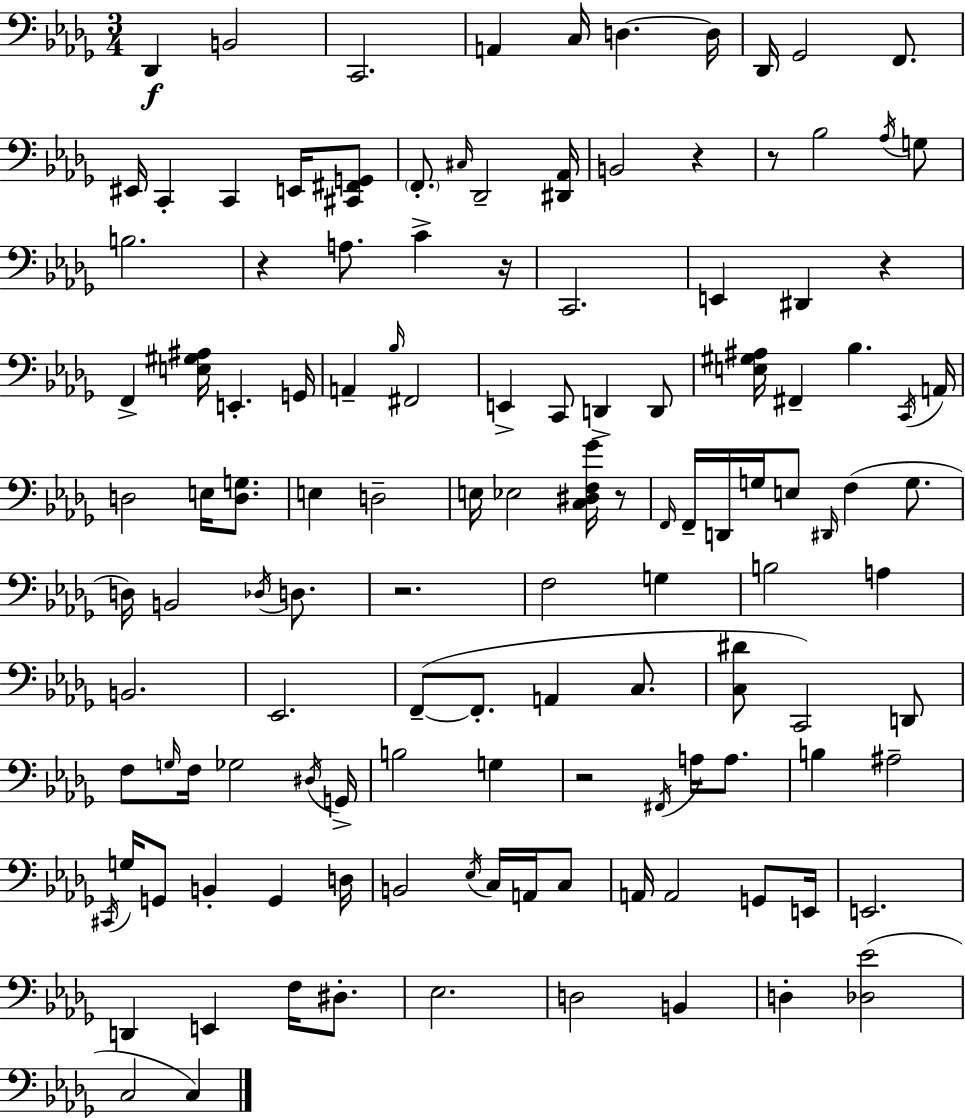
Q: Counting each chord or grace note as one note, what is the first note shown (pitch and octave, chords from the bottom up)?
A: Db2